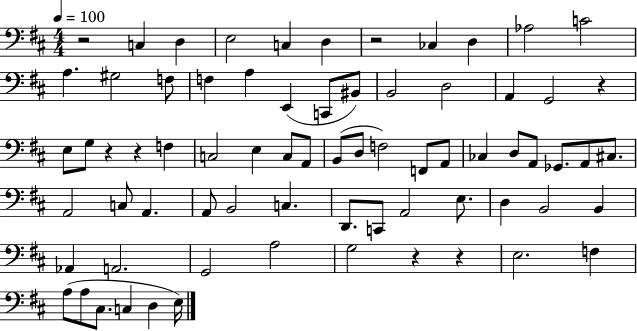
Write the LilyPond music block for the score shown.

{
  \clef bass
  \numericTimeSignature
  \time 4/4
  \key d \major
  \tempo 4 = 100
  r2 c4 d4 | e2 c4 d4 | r2 ces4 d4 | aes2 c'2 | \break a4. gis2 f8 | f4 a4 e,4( c,8 bis,8) | b,2 d2 | a,4 g,2 r4 | \break e8 g8 r4 r4 f4 | c2 e4 c8 a,8 | b,8( d8 f2) f,8 a,8 | ces4 d8 a,8 ges,8. a,8 cis8. | \break a,2 c8 a,4. | a,8 b,2 c4. | d,8. c,8 a,2 e8. | d4 b,2 b,4 | \break aes,4 a,2. | g,2 a2 | g2 r4 r4 | e2. f4 | \break a8( a8 cis8. c4 d4 e16) | \bar "|."
}